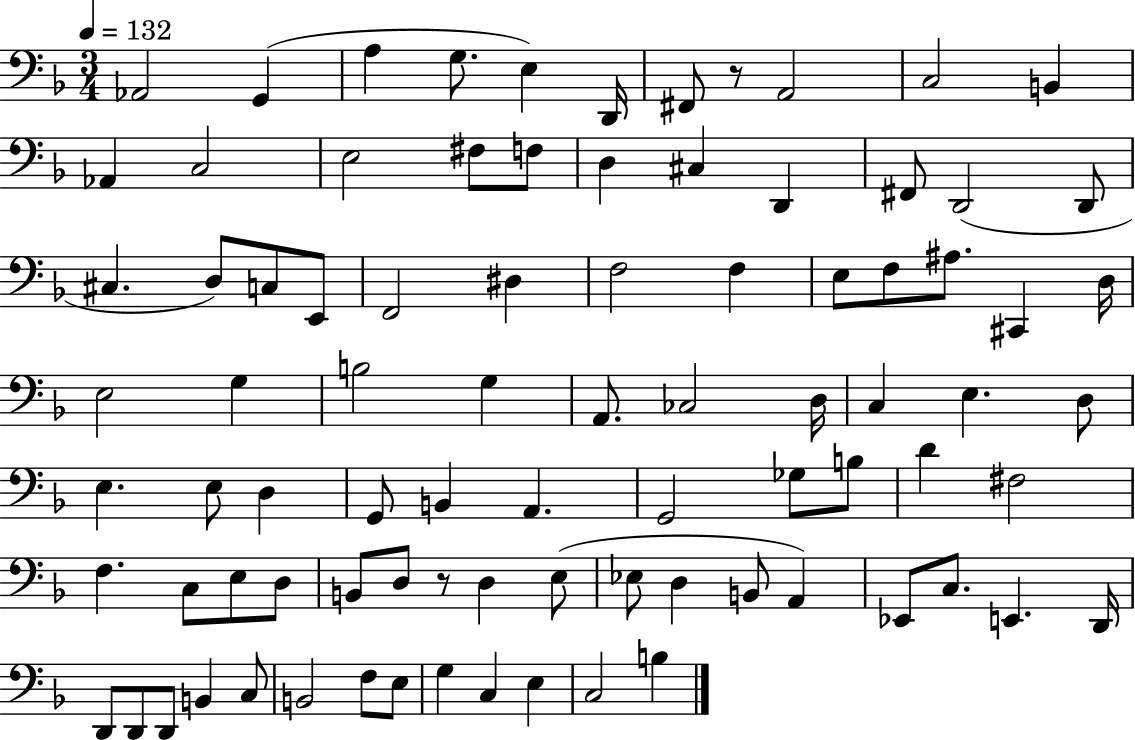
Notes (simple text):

Ab2/h G2/q A3/q G3/e. E3/q D2/s F#2/e R/e A2/h C3/h B2/q Ab2/q C3/h E3/h F#3/e F3/e D3/q C#3/q D2/q F#2/e D2/h D2/e C#3/q. D3/e C3/e E2/e F2/h D#3/q F3/h F3/q E3/e F3/e A#3/e. C#2/q D3/s E3/h G3/q B3/h G3/q A2/e. Cb3/h D3/s C3/q E3/q. D3/e E3/q. E3/e D3/q G2/e B2/q A2/q. G2/h Gb3/e B3/e D4/q F#3/h F3/q. C3/e E3/e D3/e B2/e D3/e R/e D3/q E3/e Eb3/e D3/q B2/e A2/q Eb2/e C3/e. E2/q. D2/s D2/e D2/e D2/e B2/q C3/e B2/h F3/e E3/e G3/q C3/q E3/q C3/h B3/q